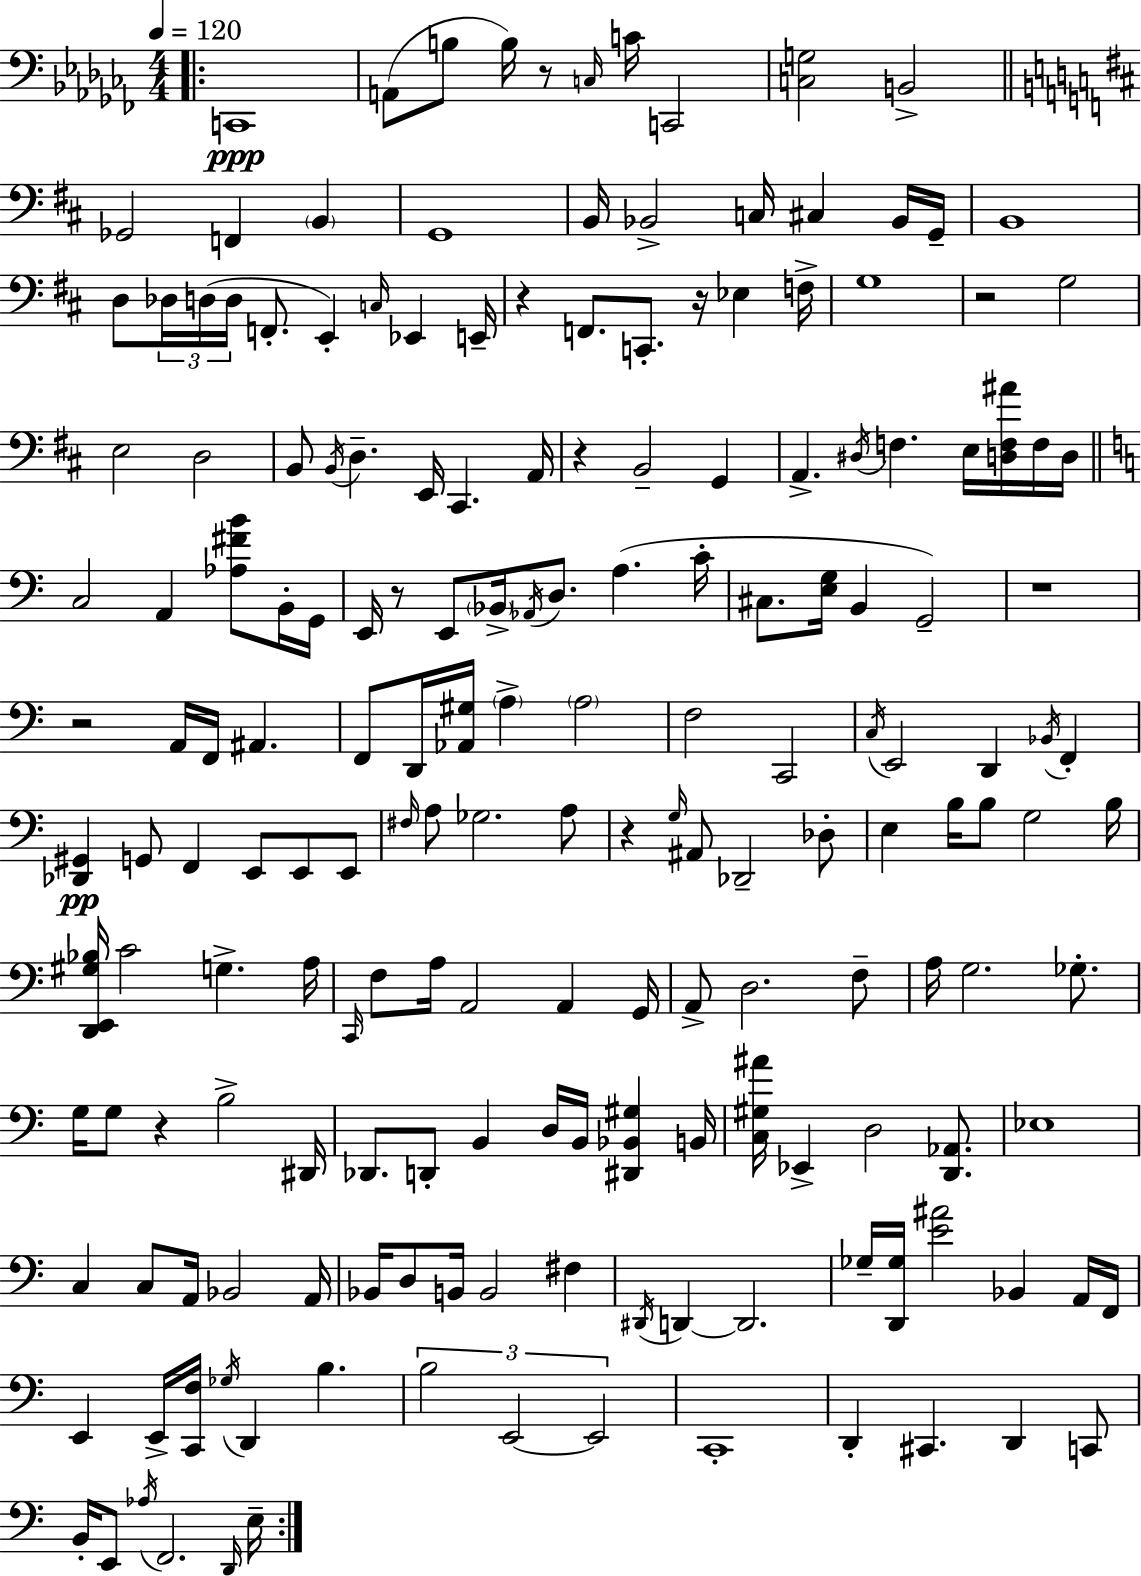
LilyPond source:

{
  \clef bass
  \numericTimeSignature
  \time 4/4
  \key aes \minor
  \tempo 4 = 120
  \repeat volta 2 { \bar ".|:" c,1\ppp | a,8( b8 b16) r8 \grace { c16 } c'16 c,2 | <c g>2 b,2-> | \bar "||" \break \key d \major ges,2 f,4 \parenthesize b,4 | g,1 | b,16 bes,2-> c16 cis4 bes,16 g,16-- | b,1 | \break d8 \tuplet 3/2 { des16 d16( d16 } f,8.-. e,4-.) \grace { c16 } ees,4 e,16-- | r4 f,8. c,8.-. r16 ees4 f16-> | g1 | r2 g2 | \break e2 d2 | b,8 \acciaccatura { b,16 } d4.-- e,16 cis,4. a,16 | r4 b,2-- g,4 | a,4.-> \acciaccatura { dis16 } f4. e16 <d f ais'>16 f16 d16 | \break \bar "||" \break \key a \minor c2 a,4 <aes fis' b'>8 b,16-. g,16 | e,16 r8 e,8 \parenthesize bes,16-> \acciaccatura { aes,16 } d8. a4.( c'16-. | cis8. <e g>16 b,4 g,2--) | r1 | \break r2 a,16 f,16 ais,4. | f,8 d,16 <aes, gis>16 \parenthesize a4-> \parenthesize a2 | f2 c,2 | \acciaccatura { c16 } e,2 d,4 \acciaccatura { bes,16 } f,4-. | \break <des, gis,>4\pp g,8 f,4 e,8 e,8 e,8 | \grace { fis16 } a8 ges2. a8 | r4 \grace { g16 } ais,8 des,2-- des8-. | e4 b16 b8 g2 b16 | \break <d, e, gis bes>16 c'2 g4.-> a16 | \grace { c,16 } f8 a16 a,2 a,4 g,16 | a,8-> d2. f8-- | a16 g2. ges8.-. | \break g16 g8 r4 b2-> dis,16 | des,8. d,8-. b,4 d16 b,16 <dis, bes, gis>4 b,16 | <c gis ais'>16 ees,4-> d2 <d, aes,>8. | ees1 | \break c4 c8 a,16 bes,2 a,16 | bes,16 d8 b,16 b,2 fis4 | \acciaccatura { dis,16 } d,4~ d,2. | ges16-- <d, ges>16 <e' ais'>2 bes,4 a,16 f,16 | \break e,4 e,16-> <c, f>16 \acciaccatura { ges16 } d,4 b4. | \tuplet 3/2 { b2 e,2~ e,2 } | c,1-. | d,4-. cis,4. d,4 c,8 | \break b,16-. e,8 \acciaccatura { aes16 } f,2. \grace { d,16 } e16-- | }
}